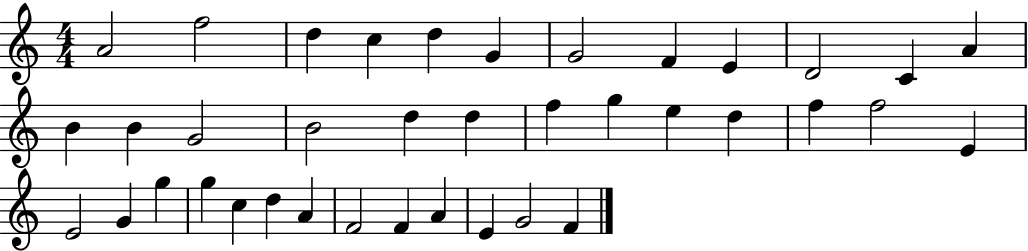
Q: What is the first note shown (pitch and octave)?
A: A4